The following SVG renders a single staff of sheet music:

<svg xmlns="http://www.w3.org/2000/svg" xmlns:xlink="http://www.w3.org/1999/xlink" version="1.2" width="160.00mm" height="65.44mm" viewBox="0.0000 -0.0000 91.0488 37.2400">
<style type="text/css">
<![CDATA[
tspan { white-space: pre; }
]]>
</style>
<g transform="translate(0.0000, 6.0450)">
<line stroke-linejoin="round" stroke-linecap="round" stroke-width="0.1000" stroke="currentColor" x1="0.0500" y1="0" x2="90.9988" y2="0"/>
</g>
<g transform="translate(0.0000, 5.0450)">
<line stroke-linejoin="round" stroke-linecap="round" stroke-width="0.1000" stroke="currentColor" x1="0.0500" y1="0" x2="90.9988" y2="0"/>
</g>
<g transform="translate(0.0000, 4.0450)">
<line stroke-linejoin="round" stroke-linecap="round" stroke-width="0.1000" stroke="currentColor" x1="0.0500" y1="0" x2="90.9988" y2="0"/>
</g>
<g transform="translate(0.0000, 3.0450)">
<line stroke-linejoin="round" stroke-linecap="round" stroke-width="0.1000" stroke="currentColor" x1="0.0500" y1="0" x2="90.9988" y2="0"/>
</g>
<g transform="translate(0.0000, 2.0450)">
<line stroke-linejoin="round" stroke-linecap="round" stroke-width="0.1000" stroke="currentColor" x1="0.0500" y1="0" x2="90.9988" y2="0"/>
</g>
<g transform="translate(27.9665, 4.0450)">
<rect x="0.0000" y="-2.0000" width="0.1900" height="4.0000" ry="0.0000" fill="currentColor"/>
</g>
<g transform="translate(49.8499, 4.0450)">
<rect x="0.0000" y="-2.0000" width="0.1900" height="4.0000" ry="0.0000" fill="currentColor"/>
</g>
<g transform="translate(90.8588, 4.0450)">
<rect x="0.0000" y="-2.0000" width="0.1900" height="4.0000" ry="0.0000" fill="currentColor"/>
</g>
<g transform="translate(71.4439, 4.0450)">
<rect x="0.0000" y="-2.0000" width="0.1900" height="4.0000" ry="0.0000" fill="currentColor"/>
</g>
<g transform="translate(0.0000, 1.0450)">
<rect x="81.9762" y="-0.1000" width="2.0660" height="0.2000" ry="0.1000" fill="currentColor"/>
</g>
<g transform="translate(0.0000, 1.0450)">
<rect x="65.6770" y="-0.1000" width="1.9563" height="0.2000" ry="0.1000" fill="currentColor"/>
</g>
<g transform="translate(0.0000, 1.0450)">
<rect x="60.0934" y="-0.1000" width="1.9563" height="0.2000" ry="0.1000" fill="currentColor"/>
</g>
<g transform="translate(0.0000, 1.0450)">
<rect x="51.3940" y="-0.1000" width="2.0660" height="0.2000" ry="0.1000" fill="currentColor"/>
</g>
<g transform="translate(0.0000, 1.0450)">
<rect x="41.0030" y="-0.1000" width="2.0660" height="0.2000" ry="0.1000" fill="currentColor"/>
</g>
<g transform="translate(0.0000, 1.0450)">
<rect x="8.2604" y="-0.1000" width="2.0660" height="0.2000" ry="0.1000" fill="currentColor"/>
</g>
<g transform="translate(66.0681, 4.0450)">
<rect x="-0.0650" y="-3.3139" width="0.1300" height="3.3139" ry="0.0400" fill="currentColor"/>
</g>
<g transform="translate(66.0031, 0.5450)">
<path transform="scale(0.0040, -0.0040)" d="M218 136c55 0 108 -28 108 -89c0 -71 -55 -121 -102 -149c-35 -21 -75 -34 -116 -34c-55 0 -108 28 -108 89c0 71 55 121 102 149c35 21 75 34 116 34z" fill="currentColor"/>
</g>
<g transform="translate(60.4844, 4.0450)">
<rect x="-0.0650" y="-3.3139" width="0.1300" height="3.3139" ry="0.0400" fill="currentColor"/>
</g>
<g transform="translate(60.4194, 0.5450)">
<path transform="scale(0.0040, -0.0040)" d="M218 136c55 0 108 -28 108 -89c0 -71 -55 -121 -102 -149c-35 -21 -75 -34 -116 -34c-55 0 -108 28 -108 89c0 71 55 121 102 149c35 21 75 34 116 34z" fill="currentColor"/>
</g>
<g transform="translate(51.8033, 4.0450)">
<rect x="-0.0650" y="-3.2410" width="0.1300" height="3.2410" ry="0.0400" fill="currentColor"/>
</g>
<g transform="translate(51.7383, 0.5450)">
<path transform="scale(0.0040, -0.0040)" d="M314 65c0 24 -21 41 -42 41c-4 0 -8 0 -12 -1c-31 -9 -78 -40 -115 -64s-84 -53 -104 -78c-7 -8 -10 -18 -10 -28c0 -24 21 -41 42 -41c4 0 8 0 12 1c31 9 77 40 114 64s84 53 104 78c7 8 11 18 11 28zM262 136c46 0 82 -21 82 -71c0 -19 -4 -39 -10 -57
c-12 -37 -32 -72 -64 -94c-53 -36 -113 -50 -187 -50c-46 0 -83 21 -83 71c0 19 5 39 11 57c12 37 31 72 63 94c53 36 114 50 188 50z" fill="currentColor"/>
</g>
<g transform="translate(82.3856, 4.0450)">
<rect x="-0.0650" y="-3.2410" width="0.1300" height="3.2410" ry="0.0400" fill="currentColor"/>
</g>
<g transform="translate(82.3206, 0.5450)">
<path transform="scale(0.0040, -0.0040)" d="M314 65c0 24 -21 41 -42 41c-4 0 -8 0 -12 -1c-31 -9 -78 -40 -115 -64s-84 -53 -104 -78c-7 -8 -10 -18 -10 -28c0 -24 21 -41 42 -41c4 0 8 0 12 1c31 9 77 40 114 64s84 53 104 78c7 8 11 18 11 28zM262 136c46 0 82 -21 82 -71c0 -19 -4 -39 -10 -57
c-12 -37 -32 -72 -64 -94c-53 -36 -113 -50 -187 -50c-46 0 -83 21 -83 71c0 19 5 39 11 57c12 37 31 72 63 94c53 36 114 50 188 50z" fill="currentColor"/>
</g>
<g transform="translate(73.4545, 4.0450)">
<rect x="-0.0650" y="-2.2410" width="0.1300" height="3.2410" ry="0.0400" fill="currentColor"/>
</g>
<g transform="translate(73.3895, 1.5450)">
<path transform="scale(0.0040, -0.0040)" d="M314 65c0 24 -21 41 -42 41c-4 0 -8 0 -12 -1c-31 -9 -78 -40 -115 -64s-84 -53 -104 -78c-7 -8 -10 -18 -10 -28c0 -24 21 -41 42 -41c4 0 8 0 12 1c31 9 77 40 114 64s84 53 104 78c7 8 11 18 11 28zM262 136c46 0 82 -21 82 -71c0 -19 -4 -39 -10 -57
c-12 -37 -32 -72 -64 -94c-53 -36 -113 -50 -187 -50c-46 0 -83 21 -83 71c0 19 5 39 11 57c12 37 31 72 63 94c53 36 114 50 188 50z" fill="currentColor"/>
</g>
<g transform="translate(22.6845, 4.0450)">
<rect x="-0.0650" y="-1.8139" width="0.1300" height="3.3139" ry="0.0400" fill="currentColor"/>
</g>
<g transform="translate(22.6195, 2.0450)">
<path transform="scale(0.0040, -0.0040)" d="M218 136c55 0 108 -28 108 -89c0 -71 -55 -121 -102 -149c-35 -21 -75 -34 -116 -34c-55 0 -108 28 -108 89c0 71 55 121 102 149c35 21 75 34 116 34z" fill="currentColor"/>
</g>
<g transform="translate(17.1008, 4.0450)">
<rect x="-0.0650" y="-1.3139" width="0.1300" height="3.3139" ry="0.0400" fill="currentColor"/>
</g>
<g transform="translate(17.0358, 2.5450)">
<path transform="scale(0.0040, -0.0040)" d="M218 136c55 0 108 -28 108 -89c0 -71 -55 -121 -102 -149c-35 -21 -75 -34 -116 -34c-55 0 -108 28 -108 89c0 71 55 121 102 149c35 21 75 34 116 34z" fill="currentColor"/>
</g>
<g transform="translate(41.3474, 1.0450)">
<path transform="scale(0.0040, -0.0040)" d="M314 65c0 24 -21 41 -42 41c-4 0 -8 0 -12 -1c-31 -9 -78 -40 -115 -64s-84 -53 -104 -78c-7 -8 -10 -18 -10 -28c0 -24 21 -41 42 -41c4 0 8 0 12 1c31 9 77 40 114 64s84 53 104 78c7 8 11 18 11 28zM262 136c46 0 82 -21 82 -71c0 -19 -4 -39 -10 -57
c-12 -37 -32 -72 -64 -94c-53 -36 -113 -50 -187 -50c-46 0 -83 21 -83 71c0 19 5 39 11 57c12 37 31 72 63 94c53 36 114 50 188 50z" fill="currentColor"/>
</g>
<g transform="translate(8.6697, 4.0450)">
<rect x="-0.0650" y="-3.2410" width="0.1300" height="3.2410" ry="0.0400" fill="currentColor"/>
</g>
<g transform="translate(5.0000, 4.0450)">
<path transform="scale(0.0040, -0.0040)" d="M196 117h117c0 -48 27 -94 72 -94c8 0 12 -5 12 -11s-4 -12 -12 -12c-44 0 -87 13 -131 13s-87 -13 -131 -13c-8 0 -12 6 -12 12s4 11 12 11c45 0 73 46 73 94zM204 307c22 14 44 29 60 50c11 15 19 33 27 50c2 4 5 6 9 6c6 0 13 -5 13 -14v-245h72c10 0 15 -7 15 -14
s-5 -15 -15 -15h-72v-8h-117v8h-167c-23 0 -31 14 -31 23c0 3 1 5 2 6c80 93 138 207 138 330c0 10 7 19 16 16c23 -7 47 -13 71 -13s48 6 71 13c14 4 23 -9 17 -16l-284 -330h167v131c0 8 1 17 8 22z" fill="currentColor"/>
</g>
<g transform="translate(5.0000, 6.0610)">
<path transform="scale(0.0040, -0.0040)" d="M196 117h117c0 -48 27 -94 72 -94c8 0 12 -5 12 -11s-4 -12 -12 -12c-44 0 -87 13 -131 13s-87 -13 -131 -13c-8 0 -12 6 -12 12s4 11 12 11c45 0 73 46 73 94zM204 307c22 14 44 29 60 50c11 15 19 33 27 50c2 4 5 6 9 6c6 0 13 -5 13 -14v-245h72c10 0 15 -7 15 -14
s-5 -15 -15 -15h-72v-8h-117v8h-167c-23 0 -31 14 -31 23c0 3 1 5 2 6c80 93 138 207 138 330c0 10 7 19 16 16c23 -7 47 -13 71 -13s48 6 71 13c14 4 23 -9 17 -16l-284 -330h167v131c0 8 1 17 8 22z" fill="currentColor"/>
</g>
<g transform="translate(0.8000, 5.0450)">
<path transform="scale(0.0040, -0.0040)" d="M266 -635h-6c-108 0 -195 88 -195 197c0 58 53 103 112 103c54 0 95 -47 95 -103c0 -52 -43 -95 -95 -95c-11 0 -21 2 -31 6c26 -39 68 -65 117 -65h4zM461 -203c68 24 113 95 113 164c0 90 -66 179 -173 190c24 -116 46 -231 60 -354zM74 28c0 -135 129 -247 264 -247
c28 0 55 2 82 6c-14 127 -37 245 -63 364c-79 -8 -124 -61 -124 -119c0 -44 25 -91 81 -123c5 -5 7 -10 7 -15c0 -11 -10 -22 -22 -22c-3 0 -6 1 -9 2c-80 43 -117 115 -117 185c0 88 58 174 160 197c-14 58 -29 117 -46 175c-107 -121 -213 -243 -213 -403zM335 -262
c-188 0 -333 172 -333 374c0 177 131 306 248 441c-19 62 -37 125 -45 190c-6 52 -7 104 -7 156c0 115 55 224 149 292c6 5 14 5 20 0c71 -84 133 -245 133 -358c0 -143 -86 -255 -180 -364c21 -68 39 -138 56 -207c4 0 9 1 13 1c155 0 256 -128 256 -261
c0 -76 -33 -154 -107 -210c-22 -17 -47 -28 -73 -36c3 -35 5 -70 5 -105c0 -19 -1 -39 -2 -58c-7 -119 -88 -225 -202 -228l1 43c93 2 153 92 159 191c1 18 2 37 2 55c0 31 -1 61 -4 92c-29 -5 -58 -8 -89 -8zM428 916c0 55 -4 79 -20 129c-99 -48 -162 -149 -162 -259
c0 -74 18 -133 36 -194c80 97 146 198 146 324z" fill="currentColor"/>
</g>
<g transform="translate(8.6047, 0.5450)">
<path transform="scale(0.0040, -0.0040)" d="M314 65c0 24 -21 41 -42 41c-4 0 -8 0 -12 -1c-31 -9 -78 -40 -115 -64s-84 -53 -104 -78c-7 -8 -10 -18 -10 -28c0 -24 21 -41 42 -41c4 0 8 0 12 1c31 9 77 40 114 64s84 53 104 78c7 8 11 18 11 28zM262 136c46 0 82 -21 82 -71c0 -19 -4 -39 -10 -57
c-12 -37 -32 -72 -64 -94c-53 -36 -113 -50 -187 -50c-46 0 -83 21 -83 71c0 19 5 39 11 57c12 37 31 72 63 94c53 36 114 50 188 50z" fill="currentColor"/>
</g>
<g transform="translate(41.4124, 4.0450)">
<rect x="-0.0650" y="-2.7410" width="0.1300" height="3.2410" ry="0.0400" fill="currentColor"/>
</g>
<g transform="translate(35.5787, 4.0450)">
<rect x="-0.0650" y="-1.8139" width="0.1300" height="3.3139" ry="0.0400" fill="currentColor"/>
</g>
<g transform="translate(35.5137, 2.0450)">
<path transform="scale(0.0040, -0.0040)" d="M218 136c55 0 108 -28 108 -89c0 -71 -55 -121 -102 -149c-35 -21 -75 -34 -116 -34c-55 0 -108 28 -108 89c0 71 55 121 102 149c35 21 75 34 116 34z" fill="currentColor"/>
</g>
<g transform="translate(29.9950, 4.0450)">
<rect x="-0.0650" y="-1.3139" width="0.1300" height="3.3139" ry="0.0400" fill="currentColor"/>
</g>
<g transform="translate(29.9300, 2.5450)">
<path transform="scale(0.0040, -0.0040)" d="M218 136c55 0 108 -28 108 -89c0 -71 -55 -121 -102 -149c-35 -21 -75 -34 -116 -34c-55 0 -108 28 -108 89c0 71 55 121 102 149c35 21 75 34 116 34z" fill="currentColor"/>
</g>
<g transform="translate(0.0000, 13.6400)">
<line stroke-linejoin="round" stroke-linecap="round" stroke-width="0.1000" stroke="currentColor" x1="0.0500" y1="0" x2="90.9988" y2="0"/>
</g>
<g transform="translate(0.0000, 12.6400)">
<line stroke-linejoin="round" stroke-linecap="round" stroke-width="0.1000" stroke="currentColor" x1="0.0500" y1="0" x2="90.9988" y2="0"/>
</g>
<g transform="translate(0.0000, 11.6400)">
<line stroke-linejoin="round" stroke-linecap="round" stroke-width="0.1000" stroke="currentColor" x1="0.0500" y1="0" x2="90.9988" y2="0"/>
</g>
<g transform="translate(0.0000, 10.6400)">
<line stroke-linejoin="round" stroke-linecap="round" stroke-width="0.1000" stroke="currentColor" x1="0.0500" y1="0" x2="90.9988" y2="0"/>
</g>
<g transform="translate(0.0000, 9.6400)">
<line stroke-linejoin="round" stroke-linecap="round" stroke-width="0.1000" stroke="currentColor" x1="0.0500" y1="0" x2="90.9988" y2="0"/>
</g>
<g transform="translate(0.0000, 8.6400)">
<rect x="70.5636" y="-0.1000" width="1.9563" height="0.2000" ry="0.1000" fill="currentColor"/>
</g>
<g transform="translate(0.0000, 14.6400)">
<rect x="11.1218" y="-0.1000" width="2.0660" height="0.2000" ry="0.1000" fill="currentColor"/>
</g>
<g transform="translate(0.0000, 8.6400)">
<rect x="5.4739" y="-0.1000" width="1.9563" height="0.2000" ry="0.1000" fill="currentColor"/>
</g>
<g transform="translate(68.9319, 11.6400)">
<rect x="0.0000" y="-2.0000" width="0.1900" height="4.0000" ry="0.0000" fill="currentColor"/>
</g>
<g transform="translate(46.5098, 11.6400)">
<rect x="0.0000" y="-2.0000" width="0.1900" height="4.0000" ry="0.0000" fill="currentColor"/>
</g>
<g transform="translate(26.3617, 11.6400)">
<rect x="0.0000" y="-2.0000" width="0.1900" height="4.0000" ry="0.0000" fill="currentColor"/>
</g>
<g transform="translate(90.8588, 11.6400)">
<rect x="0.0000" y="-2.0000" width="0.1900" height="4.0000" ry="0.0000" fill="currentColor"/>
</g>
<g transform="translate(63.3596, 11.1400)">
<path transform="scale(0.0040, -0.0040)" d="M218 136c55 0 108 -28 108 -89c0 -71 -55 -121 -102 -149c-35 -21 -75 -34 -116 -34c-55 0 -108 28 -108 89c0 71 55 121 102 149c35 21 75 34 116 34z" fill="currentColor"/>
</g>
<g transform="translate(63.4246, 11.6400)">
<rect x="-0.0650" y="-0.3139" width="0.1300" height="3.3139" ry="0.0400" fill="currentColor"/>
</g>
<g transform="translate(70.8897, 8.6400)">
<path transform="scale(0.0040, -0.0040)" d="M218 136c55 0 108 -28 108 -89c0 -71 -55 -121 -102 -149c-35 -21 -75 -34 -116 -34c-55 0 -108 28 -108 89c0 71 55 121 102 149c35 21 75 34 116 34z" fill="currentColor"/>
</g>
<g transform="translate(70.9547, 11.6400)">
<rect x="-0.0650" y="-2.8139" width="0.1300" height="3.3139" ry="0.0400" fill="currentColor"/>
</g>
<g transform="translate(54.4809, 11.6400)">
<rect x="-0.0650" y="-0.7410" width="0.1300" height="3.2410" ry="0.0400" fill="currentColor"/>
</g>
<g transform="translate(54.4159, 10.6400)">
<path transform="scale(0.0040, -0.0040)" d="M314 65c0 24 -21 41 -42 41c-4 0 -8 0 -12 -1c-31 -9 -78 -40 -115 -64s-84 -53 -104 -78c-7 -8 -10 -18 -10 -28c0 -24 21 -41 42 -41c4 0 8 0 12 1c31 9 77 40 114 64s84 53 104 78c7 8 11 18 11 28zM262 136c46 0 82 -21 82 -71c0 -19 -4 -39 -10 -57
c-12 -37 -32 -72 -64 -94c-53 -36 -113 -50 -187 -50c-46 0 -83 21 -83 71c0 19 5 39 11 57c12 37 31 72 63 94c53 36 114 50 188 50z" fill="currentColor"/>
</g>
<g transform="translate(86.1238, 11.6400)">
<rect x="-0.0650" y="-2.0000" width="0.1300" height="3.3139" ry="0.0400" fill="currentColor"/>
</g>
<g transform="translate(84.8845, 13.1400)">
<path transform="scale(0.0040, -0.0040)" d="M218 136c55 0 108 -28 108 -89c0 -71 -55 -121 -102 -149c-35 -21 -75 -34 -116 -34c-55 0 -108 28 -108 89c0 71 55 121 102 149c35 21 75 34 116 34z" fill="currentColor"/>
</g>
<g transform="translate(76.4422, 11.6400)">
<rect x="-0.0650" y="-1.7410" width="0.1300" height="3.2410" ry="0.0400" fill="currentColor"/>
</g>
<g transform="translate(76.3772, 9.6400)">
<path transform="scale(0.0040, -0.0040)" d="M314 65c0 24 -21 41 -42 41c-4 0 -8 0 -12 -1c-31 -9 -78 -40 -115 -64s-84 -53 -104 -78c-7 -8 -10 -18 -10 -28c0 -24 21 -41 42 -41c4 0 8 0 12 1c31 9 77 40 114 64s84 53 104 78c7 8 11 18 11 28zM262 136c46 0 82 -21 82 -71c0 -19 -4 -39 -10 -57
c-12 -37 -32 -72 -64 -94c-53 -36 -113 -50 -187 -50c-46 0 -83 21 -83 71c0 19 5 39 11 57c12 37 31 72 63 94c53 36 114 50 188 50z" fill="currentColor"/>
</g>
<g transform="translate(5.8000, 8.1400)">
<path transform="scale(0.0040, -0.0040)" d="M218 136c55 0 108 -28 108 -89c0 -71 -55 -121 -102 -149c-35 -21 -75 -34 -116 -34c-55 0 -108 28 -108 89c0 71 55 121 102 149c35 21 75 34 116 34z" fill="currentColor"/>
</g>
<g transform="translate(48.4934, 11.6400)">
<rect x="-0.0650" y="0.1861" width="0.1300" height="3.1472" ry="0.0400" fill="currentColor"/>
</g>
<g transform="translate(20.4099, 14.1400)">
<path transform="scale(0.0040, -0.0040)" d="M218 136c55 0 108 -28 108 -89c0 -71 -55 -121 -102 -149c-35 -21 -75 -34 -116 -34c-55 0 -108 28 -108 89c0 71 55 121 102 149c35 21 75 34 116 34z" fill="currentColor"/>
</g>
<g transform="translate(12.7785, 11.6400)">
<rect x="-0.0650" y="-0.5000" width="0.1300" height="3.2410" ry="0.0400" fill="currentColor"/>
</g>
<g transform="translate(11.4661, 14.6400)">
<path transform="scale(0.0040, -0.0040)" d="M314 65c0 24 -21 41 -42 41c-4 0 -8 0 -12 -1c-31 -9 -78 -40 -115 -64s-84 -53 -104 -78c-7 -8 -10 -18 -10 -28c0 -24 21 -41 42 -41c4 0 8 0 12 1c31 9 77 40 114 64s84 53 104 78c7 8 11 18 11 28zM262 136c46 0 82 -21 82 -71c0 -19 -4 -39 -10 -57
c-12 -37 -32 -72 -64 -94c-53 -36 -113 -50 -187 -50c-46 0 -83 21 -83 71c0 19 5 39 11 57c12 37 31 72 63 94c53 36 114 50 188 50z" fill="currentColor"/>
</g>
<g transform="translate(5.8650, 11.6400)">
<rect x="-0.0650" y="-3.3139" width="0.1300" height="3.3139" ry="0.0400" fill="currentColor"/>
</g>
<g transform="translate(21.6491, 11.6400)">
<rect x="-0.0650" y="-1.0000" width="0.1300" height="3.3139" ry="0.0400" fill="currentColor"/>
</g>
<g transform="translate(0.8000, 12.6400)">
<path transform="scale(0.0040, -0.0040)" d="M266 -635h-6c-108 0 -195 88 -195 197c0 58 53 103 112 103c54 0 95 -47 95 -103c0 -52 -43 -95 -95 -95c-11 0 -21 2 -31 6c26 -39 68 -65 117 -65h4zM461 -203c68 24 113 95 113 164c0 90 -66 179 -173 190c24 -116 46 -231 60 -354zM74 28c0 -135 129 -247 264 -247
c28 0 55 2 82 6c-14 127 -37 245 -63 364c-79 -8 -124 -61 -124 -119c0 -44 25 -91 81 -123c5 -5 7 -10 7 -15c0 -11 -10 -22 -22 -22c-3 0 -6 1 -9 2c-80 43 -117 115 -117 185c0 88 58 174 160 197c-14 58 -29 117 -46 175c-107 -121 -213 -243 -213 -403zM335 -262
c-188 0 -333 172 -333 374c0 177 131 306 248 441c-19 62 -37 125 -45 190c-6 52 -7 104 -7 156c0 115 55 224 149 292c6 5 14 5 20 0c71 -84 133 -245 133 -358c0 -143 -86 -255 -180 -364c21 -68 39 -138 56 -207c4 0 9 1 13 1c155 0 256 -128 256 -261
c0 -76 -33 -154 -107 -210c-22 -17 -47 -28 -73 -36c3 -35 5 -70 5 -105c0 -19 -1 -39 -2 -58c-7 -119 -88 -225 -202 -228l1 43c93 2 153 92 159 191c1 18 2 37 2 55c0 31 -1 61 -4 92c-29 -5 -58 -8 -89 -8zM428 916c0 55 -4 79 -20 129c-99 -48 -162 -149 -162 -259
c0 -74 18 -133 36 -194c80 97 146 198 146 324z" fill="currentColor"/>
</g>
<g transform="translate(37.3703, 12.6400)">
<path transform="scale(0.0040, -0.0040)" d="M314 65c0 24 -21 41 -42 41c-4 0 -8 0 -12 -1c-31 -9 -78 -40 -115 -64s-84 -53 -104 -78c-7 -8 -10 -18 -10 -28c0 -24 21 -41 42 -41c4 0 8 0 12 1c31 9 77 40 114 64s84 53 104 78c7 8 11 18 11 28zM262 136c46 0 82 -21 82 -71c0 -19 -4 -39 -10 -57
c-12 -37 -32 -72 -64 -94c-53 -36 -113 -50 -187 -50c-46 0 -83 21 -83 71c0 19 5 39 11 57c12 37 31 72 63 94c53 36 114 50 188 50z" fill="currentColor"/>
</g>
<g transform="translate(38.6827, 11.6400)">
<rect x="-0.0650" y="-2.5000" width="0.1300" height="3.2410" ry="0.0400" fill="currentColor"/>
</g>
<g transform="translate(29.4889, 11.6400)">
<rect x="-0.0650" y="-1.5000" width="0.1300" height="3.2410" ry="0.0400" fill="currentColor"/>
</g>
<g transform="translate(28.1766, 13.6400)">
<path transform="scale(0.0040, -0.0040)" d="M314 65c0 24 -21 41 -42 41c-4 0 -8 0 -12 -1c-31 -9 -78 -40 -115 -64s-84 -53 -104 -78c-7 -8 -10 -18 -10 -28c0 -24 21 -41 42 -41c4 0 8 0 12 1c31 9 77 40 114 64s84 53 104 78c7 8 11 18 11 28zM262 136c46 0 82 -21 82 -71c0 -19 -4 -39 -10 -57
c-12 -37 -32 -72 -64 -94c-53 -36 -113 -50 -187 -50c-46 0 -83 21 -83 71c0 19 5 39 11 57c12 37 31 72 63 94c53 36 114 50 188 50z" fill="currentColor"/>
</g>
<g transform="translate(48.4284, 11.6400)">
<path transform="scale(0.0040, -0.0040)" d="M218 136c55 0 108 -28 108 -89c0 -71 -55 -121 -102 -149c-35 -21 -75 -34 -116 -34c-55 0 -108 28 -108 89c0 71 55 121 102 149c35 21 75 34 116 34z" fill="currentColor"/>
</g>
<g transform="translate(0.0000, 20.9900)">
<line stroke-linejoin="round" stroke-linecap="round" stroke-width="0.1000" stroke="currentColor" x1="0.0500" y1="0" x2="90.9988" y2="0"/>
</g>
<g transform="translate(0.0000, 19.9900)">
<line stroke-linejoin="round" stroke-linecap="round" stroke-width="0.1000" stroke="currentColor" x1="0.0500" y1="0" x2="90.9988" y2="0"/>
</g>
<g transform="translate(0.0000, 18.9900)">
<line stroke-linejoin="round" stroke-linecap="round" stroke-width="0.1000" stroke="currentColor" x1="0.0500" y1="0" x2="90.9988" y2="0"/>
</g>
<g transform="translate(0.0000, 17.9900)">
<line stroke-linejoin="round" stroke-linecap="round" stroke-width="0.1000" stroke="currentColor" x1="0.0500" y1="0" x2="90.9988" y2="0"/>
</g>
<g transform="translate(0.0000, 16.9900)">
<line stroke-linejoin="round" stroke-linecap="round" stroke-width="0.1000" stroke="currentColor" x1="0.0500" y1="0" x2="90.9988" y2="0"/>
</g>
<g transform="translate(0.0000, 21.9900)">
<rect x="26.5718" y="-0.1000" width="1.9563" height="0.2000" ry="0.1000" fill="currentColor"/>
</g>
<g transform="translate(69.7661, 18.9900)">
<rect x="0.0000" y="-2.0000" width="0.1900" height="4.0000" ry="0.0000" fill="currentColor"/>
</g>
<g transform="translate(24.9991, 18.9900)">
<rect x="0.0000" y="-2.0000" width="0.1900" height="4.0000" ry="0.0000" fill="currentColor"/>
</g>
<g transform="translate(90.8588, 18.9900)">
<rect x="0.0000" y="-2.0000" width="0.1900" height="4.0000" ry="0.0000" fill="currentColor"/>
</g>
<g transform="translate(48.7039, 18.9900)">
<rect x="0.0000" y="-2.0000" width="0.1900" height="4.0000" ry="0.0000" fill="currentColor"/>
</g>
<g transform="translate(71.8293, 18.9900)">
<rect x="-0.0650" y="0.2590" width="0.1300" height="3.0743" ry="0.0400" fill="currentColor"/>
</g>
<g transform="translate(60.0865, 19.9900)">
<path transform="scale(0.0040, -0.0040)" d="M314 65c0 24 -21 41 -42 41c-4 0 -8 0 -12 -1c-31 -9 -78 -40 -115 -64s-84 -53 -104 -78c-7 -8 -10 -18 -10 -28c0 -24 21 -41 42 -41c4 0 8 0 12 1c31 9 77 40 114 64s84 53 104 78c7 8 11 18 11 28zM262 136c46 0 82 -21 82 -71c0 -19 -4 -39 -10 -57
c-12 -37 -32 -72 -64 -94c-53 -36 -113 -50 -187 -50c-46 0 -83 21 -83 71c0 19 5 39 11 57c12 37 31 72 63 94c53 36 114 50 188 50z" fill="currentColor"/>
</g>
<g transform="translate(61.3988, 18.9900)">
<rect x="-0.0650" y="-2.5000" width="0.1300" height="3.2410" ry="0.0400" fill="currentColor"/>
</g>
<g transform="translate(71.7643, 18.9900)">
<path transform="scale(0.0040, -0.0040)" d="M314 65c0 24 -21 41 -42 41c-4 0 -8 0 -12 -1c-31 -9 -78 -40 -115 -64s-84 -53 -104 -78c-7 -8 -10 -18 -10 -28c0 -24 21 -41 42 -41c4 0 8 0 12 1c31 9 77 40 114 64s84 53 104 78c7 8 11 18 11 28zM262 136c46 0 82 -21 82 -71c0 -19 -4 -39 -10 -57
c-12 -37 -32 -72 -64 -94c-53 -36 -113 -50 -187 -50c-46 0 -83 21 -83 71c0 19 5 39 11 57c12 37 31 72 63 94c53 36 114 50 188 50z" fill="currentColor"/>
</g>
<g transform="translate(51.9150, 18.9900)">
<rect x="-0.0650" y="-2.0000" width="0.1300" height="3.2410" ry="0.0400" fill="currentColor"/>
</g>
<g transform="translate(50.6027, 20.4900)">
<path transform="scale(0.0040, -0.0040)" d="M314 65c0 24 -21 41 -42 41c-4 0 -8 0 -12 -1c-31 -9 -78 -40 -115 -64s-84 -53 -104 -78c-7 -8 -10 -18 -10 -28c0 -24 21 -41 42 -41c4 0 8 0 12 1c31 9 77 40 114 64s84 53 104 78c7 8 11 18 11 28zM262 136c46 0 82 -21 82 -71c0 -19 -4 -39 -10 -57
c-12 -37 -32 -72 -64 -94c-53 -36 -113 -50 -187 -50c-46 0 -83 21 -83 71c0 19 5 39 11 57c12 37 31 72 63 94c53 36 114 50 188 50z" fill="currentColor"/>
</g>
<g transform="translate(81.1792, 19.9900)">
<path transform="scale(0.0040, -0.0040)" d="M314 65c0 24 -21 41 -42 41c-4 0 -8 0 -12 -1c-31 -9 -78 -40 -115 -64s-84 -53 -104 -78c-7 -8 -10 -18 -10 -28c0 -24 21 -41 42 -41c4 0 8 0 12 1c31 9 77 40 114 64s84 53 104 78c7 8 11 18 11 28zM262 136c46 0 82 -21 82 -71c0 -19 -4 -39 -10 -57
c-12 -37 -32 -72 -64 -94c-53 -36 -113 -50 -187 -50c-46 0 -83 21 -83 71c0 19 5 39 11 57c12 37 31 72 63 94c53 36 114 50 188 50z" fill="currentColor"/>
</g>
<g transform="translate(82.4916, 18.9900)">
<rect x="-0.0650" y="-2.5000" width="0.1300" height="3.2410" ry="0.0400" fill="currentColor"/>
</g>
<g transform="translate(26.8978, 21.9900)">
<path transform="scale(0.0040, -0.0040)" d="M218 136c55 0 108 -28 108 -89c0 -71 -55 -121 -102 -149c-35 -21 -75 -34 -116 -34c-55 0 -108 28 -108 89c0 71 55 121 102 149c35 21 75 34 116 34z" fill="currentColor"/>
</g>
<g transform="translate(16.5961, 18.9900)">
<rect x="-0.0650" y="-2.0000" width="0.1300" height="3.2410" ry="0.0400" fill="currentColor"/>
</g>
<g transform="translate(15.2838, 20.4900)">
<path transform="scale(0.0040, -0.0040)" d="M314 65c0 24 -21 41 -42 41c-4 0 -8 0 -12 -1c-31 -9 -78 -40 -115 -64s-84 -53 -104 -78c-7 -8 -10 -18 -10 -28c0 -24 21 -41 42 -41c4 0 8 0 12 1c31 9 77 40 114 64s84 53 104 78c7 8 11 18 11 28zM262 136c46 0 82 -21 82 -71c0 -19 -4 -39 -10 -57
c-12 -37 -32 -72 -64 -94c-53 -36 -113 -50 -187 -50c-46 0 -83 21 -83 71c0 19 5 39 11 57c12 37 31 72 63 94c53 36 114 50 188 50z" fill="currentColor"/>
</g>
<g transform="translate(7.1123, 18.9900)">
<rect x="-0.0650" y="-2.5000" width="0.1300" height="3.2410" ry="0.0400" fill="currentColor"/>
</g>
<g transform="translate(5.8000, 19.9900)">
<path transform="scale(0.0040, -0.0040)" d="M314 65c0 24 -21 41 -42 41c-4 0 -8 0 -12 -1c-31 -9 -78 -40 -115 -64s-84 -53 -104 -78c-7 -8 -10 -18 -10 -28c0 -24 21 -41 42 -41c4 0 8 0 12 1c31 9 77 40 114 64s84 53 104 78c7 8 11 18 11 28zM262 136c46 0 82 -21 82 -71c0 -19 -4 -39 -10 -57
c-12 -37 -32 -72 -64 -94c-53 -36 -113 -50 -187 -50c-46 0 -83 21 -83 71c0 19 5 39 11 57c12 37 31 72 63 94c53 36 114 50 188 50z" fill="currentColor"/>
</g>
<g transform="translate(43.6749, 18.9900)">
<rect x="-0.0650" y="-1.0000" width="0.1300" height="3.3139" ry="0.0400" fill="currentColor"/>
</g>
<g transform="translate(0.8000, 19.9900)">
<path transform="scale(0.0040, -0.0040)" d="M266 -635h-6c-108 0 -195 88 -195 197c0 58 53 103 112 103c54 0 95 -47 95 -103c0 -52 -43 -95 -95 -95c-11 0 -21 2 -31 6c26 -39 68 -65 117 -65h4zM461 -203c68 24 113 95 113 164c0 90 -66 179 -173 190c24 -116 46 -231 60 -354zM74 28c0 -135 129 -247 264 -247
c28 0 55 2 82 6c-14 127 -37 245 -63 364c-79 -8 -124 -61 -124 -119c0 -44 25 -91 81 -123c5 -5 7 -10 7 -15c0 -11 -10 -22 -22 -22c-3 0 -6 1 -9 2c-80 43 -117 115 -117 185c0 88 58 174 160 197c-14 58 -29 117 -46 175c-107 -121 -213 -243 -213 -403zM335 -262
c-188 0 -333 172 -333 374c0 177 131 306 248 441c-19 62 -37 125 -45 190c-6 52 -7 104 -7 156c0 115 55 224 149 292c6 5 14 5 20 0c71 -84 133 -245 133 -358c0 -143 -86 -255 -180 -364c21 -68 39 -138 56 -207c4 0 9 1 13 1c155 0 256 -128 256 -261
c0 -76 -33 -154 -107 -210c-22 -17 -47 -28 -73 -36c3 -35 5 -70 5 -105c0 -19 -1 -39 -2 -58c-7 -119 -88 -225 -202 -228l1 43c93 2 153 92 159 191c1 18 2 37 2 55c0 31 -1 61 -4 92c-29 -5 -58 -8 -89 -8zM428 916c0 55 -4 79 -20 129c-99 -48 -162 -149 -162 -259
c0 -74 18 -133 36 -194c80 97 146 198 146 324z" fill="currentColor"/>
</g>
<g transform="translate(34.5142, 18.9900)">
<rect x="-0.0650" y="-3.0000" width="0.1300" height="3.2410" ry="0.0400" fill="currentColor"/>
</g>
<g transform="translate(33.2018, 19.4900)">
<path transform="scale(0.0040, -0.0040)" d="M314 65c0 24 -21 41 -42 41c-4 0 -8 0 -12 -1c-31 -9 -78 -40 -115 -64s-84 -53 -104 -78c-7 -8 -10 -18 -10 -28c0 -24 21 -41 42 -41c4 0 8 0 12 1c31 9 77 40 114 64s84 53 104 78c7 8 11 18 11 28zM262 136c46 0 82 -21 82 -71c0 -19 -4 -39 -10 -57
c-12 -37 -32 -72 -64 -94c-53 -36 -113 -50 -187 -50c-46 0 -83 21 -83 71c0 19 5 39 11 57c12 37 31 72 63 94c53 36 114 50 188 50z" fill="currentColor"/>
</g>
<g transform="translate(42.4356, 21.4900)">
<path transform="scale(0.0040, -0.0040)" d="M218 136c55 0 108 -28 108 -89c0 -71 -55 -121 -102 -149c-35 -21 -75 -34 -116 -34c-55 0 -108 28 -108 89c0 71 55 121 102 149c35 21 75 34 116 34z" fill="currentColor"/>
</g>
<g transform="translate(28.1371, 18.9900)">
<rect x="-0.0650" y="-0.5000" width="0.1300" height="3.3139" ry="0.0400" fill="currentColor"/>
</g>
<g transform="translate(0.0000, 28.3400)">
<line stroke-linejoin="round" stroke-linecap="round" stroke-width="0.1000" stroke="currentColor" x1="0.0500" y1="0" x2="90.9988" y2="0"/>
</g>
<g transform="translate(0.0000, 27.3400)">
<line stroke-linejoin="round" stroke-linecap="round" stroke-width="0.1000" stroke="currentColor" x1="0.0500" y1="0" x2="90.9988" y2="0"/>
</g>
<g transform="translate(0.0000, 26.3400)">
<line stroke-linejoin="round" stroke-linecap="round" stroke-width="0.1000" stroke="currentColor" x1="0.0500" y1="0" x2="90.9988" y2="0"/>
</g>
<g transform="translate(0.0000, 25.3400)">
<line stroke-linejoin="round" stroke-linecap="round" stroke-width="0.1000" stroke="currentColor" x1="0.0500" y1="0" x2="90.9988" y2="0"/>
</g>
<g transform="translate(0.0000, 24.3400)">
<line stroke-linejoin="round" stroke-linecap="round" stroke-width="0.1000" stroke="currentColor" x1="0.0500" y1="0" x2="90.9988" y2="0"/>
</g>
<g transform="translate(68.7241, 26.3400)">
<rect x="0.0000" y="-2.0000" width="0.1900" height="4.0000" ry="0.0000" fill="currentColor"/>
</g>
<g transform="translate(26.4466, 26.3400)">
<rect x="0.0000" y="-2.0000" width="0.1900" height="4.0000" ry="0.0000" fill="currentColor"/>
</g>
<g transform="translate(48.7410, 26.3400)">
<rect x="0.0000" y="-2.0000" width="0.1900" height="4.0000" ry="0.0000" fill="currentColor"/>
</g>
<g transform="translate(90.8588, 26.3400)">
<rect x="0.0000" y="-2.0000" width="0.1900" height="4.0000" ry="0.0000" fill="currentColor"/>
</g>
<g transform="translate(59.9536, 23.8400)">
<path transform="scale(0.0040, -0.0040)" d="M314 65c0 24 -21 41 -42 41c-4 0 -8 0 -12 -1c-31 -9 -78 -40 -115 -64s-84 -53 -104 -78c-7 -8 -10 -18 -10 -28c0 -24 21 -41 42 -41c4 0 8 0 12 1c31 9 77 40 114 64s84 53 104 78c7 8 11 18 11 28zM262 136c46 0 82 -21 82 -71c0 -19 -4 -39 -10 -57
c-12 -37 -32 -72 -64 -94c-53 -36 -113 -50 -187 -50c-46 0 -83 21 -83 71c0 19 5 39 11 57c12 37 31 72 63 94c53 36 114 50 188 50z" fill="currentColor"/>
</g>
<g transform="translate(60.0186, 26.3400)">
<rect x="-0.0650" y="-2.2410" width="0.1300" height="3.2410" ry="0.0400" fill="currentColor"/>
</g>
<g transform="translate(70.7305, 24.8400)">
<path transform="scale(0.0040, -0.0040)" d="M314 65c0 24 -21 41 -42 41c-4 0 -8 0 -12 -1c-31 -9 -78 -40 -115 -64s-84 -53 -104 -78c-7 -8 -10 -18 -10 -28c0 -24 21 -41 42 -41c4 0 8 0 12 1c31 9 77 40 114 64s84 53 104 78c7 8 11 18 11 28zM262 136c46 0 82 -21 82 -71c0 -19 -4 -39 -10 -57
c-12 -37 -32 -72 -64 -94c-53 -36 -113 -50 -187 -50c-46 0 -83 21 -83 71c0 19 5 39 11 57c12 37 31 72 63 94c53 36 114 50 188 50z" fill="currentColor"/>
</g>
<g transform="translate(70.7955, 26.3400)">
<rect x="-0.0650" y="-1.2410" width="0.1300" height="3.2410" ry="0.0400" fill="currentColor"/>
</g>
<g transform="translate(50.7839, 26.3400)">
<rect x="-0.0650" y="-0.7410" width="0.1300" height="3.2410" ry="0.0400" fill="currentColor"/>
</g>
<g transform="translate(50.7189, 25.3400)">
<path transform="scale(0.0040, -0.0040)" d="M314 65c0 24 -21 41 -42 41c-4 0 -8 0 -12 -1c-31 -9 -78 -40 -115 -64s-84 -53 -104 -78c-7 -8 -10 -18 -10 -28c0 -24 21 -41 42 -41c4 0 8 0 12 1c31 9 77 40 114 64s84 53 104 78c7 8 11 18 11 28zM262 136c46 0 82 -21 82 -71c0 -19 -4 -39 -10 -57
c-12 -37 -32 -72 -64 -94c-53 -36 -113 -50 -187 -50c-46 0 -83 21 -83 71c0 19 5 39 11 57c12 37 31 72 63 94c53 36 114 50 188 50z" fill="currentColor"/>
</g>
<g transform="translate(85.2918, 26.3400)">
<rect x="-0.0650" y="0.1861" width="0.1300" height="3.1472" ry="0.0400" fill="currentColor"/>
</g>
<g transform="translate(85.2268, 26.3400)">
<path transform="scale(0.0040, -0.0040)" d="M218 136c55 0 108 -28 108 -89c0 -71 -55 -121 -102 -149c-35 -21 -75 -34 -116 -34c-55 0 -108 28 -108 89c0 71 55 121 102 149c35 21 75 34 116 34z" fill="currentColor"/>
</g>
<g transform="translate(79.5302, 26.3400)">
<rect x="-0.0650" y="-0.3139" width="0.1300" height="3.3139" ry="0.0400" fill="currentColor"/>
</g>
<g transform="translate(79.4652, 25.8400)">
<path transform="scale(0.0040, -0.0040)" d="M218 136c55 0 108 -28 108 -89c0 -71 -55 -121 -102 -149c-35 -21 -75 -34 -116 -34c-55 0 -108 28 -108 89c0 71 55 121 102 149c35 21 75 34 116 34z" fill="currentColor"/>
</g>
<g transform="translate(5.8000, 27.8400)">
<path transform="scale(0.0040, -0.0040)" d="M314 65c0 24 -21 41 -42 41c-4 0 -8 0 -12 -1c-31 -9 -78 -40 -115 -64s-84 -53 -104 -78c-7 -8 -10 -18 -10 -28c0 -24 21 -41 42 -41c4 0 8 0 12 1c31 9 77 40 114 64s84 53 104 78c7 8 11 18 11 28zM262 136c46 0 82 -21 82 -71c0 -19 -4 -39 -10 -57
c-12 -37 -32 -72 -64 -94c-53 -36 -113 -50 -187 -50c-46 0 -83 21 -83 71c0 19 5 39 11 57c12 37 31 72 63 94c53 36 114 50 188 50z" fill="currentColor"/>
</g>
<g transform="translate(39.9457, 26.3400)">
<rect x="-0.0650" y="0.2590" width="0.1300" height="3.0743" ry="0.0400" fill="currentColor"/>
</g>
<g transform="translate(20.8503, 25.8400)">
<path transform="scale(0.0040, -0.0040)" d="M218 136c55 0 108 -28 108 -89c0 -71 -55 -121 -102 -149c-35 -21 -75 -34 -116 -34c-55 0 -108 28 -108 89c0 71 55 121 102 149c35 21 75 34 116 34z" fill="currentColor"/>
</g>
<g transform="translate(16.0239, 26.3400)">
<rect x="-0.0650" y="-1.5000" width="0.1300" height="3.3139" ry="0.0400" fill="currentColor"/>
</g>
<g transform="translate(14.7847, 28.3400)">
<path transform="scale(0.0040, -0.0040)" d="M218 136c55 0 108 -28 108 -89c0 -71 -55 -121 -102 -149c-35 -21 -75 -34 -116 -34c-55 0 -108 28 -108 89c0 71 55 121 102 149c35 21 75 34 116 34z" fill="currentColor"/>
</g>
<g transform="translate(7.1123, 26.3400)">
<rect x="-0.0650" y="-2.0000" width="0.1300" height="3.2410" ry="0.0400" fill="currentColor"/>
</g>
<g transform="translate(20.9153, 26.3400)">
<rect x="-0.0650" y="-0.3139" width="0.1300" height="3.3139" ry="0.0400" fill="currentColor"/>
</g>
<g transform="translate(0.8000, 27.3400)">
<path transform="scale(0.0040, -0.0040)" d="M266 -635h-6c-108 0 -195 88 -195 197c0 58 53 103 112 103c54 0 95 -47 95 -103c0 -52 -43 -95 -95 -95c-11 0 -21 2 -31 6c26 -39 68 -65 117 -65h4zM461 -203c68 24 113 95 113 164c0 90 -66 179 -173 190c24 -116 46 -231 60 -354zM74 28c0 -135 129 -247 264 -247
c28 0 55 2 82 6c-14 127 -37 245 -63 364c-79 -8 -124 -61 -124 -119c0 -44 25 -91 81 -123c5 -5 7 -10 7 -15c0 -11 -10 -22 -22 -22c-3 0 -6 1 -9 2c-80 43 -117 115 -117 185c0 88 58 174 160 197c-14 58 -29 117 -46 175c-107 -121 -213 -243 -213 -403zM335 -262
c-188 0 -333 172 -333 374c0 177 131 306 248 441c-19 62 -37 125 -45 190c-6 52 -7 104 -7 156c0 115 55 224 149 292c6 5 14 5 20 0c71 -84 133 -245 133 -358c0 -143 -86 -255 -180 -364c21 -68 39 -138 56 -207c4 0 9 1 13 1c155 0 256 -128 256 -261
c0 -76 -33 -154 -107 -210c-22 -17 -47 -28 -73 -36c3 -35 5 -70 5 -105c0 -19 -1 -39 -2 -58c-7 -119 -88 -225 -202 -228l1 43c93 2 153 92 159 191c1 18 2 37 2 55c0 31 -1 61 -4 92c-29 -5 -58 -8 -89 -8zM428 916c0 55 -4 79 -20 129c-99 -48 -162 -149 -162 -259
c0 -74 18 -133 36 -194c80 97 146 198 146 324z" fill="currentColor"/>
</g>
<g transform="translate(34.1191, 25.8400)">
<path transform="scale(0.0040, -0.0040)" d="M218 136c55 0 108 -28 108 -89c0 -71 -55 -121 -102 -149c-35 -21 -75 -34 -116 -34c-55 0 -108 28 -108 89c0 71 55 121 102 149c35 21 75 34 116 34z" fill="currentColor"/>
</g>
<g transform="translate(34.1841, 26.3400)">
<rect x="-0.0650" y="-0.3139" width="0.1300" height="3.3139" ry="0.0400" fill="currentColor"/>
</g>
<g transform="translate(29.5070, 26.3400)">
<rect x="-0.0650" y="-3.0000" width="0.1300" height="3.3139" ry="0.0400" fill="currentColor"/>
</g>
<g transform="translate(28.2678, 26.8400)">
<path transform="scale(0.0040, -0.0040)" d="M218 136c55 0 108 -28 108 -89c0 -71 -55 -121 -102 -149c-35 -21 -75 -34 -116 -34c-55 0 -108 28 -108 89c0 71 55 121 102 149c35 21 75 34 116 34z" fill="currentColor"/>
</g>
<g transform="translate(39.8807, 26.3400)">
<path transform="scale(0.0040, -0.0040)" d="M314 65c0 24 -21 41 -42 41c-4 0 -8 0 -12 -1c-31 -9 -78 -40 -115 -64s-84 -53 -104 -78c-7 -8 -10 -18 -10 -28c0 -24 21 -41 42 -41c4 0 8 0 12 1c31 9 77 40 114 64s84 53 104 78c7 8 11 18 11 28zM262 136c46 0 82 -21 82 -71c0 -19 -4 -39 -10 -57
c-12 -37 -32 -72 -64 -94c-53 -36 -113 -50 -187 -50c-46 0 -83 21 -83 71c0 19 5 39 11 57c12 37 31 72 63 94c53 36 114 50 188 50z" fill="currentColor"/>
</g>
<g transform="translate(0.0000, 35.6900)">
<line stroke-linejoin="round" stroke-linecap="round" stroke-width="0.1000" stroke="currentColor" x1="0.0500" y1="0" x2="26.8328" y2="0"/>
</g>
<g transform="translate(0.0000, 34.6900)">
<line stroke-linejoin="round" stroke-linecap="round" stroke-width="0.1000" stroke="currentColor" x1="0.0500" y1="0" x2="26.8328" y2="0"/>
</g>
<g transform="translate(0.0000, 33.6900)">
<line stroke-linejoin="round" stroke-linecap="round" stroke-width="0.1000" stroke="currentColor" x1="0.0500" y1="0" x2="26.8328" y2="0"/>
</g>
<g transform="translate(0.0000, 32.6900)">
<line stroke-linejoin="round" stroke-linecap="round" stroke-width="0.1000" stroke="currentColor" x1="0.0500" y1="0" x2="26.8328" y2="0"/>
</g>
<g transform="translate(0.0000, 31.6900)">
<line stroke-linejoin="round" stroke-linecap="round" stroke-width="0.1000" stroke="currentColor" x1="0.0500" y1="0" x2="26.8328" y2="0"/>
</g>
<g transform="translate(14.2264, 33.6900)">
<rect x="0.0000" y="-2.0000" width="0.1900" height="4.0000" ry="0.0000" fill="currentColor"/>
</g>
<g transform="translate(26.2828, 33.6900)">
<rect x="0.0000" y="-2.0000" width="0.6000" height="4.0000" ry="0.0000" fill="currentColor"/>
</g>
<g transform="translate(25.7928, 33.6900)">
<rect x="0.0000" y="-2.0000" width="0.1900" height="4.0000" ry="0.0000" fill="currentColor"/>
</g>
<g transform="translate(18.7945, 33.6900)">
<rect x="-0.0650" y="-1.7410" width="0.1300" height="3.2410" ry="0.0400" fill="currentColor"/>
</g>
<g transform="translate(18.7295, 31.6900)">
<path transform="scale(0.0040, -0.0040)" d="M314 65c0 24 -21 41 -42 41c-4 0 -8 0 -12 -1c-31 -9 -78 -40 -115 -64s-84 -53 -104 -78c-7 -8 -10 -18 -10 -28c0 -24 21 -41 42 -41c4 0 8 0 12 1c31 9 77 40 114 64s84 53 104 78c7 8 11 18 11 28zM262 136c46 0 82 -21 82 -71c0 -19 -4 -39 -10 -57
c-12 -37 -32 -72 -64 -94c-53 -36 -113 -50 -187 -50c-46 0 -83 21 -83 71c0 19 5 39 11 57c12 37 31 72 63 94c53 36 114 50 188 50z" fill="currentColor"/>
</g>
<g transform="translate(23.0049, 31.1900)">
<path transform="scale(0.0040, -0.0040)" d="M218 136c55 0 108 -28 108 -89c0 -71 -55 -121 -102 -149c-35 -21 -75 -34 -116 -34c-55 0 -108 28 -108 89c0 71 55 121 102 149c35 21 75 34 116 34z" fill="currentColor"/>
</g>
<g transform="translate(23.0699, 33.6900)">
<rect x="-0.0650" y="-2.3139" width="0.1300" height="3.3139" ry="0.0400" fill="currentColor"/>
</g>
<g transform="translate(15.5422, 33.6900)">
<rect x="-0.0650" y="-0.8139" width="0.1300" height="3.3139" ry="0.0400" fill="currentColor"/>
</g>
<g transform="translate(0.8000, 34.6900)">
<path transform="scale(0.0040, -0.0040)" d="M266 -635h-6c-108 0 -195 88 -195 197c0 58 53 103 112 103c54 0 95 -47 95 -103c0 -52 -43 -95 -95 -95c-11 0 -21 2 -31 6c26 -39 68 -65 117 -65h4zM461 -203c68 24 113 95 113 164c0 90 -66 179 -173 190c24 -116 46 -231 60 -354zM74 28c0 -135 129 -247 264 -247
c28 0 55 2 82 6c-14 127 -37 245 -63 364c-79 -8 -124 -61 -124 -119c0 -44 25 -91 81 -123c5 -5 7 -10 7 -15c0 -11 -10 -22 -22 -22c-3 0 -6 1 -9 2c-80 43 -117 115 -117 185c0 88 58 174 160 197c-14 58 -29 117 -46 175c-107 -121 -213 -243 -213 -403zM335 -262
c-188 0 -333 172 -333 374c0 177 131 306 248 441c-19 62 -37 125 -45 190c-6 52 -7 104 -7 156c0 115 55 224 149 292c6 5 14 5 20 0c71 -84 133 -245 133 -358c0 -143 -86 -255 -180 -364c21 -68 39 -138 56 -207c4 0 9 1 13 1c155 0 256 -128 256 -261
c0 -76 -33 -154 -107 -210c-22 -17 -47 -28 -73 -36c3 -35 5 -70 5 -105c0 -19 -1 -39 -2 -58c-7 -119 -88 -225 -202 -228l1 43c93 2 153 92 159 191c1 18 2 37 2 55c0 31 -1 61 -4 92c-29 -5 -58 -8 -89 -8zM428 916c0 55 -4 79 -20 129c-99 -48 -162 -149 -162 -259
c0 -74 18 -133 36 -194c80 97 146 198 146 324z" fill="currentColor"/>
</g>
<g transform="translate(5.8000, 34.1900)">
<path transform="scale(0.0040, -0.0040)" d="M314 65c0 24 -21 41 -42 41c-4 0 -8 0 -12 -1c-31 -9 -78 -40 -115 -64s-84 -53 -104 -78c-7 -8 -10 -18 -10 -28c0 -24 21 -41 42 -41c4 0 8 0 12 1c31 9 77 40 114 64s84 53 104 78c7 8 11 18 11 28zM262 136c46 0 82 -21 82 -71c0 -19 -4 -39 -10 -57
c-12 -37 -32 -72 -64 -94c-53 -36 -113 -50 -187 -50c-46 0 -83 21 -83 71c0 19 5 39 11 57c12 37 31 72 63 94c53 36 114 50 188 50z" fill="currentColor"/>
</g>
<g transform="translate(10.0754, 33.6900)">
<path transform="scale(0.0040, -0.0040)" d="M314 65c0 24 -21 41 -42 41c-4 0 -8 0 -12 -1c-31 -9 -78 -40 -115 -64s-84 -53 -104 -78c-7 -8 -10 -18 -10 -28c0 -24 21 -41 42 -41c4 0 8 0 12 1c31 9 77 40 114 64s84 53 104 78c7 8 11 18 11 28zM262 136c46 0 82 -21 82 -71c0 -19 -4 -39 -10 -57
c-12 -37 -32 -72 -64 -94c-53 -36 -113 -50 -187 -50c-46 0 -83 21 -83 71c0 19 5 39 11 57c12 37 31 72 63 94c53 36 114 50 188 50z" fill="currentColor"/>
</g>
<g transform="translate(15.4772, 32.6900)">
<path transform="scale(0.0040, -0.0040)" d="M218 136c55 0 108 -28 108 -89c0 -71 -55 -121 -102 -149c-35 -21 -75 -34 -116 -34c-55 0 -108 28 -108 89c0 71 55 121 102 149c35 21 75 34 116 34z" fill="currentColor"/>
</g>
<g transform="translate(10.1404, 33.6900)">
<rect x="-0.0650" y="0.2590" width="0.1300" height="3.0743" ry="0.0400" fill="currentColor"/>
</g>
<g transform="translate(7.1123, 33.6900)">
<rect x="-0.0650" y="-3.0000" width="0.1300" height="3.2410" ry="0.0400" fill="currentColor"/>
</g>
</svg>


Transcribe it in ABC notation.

X:1
T:
M:4/4
L:1/8
K:C
b4 e2 f2 | e2 f2 a4 | b4 b2 b2 | g4 b4 |
b2 C4 D2 | E4 G4 | B2 d4 c2 | a2 f4 F2 |
G4 F4 | C2 A4 D2 | F4 G4 | B4 G4 |
F4 E2 c2 | A2 c2 B4 | d4 g4 | e4 c2 B2 |
A4 B4 | d2 f4 g2 |]